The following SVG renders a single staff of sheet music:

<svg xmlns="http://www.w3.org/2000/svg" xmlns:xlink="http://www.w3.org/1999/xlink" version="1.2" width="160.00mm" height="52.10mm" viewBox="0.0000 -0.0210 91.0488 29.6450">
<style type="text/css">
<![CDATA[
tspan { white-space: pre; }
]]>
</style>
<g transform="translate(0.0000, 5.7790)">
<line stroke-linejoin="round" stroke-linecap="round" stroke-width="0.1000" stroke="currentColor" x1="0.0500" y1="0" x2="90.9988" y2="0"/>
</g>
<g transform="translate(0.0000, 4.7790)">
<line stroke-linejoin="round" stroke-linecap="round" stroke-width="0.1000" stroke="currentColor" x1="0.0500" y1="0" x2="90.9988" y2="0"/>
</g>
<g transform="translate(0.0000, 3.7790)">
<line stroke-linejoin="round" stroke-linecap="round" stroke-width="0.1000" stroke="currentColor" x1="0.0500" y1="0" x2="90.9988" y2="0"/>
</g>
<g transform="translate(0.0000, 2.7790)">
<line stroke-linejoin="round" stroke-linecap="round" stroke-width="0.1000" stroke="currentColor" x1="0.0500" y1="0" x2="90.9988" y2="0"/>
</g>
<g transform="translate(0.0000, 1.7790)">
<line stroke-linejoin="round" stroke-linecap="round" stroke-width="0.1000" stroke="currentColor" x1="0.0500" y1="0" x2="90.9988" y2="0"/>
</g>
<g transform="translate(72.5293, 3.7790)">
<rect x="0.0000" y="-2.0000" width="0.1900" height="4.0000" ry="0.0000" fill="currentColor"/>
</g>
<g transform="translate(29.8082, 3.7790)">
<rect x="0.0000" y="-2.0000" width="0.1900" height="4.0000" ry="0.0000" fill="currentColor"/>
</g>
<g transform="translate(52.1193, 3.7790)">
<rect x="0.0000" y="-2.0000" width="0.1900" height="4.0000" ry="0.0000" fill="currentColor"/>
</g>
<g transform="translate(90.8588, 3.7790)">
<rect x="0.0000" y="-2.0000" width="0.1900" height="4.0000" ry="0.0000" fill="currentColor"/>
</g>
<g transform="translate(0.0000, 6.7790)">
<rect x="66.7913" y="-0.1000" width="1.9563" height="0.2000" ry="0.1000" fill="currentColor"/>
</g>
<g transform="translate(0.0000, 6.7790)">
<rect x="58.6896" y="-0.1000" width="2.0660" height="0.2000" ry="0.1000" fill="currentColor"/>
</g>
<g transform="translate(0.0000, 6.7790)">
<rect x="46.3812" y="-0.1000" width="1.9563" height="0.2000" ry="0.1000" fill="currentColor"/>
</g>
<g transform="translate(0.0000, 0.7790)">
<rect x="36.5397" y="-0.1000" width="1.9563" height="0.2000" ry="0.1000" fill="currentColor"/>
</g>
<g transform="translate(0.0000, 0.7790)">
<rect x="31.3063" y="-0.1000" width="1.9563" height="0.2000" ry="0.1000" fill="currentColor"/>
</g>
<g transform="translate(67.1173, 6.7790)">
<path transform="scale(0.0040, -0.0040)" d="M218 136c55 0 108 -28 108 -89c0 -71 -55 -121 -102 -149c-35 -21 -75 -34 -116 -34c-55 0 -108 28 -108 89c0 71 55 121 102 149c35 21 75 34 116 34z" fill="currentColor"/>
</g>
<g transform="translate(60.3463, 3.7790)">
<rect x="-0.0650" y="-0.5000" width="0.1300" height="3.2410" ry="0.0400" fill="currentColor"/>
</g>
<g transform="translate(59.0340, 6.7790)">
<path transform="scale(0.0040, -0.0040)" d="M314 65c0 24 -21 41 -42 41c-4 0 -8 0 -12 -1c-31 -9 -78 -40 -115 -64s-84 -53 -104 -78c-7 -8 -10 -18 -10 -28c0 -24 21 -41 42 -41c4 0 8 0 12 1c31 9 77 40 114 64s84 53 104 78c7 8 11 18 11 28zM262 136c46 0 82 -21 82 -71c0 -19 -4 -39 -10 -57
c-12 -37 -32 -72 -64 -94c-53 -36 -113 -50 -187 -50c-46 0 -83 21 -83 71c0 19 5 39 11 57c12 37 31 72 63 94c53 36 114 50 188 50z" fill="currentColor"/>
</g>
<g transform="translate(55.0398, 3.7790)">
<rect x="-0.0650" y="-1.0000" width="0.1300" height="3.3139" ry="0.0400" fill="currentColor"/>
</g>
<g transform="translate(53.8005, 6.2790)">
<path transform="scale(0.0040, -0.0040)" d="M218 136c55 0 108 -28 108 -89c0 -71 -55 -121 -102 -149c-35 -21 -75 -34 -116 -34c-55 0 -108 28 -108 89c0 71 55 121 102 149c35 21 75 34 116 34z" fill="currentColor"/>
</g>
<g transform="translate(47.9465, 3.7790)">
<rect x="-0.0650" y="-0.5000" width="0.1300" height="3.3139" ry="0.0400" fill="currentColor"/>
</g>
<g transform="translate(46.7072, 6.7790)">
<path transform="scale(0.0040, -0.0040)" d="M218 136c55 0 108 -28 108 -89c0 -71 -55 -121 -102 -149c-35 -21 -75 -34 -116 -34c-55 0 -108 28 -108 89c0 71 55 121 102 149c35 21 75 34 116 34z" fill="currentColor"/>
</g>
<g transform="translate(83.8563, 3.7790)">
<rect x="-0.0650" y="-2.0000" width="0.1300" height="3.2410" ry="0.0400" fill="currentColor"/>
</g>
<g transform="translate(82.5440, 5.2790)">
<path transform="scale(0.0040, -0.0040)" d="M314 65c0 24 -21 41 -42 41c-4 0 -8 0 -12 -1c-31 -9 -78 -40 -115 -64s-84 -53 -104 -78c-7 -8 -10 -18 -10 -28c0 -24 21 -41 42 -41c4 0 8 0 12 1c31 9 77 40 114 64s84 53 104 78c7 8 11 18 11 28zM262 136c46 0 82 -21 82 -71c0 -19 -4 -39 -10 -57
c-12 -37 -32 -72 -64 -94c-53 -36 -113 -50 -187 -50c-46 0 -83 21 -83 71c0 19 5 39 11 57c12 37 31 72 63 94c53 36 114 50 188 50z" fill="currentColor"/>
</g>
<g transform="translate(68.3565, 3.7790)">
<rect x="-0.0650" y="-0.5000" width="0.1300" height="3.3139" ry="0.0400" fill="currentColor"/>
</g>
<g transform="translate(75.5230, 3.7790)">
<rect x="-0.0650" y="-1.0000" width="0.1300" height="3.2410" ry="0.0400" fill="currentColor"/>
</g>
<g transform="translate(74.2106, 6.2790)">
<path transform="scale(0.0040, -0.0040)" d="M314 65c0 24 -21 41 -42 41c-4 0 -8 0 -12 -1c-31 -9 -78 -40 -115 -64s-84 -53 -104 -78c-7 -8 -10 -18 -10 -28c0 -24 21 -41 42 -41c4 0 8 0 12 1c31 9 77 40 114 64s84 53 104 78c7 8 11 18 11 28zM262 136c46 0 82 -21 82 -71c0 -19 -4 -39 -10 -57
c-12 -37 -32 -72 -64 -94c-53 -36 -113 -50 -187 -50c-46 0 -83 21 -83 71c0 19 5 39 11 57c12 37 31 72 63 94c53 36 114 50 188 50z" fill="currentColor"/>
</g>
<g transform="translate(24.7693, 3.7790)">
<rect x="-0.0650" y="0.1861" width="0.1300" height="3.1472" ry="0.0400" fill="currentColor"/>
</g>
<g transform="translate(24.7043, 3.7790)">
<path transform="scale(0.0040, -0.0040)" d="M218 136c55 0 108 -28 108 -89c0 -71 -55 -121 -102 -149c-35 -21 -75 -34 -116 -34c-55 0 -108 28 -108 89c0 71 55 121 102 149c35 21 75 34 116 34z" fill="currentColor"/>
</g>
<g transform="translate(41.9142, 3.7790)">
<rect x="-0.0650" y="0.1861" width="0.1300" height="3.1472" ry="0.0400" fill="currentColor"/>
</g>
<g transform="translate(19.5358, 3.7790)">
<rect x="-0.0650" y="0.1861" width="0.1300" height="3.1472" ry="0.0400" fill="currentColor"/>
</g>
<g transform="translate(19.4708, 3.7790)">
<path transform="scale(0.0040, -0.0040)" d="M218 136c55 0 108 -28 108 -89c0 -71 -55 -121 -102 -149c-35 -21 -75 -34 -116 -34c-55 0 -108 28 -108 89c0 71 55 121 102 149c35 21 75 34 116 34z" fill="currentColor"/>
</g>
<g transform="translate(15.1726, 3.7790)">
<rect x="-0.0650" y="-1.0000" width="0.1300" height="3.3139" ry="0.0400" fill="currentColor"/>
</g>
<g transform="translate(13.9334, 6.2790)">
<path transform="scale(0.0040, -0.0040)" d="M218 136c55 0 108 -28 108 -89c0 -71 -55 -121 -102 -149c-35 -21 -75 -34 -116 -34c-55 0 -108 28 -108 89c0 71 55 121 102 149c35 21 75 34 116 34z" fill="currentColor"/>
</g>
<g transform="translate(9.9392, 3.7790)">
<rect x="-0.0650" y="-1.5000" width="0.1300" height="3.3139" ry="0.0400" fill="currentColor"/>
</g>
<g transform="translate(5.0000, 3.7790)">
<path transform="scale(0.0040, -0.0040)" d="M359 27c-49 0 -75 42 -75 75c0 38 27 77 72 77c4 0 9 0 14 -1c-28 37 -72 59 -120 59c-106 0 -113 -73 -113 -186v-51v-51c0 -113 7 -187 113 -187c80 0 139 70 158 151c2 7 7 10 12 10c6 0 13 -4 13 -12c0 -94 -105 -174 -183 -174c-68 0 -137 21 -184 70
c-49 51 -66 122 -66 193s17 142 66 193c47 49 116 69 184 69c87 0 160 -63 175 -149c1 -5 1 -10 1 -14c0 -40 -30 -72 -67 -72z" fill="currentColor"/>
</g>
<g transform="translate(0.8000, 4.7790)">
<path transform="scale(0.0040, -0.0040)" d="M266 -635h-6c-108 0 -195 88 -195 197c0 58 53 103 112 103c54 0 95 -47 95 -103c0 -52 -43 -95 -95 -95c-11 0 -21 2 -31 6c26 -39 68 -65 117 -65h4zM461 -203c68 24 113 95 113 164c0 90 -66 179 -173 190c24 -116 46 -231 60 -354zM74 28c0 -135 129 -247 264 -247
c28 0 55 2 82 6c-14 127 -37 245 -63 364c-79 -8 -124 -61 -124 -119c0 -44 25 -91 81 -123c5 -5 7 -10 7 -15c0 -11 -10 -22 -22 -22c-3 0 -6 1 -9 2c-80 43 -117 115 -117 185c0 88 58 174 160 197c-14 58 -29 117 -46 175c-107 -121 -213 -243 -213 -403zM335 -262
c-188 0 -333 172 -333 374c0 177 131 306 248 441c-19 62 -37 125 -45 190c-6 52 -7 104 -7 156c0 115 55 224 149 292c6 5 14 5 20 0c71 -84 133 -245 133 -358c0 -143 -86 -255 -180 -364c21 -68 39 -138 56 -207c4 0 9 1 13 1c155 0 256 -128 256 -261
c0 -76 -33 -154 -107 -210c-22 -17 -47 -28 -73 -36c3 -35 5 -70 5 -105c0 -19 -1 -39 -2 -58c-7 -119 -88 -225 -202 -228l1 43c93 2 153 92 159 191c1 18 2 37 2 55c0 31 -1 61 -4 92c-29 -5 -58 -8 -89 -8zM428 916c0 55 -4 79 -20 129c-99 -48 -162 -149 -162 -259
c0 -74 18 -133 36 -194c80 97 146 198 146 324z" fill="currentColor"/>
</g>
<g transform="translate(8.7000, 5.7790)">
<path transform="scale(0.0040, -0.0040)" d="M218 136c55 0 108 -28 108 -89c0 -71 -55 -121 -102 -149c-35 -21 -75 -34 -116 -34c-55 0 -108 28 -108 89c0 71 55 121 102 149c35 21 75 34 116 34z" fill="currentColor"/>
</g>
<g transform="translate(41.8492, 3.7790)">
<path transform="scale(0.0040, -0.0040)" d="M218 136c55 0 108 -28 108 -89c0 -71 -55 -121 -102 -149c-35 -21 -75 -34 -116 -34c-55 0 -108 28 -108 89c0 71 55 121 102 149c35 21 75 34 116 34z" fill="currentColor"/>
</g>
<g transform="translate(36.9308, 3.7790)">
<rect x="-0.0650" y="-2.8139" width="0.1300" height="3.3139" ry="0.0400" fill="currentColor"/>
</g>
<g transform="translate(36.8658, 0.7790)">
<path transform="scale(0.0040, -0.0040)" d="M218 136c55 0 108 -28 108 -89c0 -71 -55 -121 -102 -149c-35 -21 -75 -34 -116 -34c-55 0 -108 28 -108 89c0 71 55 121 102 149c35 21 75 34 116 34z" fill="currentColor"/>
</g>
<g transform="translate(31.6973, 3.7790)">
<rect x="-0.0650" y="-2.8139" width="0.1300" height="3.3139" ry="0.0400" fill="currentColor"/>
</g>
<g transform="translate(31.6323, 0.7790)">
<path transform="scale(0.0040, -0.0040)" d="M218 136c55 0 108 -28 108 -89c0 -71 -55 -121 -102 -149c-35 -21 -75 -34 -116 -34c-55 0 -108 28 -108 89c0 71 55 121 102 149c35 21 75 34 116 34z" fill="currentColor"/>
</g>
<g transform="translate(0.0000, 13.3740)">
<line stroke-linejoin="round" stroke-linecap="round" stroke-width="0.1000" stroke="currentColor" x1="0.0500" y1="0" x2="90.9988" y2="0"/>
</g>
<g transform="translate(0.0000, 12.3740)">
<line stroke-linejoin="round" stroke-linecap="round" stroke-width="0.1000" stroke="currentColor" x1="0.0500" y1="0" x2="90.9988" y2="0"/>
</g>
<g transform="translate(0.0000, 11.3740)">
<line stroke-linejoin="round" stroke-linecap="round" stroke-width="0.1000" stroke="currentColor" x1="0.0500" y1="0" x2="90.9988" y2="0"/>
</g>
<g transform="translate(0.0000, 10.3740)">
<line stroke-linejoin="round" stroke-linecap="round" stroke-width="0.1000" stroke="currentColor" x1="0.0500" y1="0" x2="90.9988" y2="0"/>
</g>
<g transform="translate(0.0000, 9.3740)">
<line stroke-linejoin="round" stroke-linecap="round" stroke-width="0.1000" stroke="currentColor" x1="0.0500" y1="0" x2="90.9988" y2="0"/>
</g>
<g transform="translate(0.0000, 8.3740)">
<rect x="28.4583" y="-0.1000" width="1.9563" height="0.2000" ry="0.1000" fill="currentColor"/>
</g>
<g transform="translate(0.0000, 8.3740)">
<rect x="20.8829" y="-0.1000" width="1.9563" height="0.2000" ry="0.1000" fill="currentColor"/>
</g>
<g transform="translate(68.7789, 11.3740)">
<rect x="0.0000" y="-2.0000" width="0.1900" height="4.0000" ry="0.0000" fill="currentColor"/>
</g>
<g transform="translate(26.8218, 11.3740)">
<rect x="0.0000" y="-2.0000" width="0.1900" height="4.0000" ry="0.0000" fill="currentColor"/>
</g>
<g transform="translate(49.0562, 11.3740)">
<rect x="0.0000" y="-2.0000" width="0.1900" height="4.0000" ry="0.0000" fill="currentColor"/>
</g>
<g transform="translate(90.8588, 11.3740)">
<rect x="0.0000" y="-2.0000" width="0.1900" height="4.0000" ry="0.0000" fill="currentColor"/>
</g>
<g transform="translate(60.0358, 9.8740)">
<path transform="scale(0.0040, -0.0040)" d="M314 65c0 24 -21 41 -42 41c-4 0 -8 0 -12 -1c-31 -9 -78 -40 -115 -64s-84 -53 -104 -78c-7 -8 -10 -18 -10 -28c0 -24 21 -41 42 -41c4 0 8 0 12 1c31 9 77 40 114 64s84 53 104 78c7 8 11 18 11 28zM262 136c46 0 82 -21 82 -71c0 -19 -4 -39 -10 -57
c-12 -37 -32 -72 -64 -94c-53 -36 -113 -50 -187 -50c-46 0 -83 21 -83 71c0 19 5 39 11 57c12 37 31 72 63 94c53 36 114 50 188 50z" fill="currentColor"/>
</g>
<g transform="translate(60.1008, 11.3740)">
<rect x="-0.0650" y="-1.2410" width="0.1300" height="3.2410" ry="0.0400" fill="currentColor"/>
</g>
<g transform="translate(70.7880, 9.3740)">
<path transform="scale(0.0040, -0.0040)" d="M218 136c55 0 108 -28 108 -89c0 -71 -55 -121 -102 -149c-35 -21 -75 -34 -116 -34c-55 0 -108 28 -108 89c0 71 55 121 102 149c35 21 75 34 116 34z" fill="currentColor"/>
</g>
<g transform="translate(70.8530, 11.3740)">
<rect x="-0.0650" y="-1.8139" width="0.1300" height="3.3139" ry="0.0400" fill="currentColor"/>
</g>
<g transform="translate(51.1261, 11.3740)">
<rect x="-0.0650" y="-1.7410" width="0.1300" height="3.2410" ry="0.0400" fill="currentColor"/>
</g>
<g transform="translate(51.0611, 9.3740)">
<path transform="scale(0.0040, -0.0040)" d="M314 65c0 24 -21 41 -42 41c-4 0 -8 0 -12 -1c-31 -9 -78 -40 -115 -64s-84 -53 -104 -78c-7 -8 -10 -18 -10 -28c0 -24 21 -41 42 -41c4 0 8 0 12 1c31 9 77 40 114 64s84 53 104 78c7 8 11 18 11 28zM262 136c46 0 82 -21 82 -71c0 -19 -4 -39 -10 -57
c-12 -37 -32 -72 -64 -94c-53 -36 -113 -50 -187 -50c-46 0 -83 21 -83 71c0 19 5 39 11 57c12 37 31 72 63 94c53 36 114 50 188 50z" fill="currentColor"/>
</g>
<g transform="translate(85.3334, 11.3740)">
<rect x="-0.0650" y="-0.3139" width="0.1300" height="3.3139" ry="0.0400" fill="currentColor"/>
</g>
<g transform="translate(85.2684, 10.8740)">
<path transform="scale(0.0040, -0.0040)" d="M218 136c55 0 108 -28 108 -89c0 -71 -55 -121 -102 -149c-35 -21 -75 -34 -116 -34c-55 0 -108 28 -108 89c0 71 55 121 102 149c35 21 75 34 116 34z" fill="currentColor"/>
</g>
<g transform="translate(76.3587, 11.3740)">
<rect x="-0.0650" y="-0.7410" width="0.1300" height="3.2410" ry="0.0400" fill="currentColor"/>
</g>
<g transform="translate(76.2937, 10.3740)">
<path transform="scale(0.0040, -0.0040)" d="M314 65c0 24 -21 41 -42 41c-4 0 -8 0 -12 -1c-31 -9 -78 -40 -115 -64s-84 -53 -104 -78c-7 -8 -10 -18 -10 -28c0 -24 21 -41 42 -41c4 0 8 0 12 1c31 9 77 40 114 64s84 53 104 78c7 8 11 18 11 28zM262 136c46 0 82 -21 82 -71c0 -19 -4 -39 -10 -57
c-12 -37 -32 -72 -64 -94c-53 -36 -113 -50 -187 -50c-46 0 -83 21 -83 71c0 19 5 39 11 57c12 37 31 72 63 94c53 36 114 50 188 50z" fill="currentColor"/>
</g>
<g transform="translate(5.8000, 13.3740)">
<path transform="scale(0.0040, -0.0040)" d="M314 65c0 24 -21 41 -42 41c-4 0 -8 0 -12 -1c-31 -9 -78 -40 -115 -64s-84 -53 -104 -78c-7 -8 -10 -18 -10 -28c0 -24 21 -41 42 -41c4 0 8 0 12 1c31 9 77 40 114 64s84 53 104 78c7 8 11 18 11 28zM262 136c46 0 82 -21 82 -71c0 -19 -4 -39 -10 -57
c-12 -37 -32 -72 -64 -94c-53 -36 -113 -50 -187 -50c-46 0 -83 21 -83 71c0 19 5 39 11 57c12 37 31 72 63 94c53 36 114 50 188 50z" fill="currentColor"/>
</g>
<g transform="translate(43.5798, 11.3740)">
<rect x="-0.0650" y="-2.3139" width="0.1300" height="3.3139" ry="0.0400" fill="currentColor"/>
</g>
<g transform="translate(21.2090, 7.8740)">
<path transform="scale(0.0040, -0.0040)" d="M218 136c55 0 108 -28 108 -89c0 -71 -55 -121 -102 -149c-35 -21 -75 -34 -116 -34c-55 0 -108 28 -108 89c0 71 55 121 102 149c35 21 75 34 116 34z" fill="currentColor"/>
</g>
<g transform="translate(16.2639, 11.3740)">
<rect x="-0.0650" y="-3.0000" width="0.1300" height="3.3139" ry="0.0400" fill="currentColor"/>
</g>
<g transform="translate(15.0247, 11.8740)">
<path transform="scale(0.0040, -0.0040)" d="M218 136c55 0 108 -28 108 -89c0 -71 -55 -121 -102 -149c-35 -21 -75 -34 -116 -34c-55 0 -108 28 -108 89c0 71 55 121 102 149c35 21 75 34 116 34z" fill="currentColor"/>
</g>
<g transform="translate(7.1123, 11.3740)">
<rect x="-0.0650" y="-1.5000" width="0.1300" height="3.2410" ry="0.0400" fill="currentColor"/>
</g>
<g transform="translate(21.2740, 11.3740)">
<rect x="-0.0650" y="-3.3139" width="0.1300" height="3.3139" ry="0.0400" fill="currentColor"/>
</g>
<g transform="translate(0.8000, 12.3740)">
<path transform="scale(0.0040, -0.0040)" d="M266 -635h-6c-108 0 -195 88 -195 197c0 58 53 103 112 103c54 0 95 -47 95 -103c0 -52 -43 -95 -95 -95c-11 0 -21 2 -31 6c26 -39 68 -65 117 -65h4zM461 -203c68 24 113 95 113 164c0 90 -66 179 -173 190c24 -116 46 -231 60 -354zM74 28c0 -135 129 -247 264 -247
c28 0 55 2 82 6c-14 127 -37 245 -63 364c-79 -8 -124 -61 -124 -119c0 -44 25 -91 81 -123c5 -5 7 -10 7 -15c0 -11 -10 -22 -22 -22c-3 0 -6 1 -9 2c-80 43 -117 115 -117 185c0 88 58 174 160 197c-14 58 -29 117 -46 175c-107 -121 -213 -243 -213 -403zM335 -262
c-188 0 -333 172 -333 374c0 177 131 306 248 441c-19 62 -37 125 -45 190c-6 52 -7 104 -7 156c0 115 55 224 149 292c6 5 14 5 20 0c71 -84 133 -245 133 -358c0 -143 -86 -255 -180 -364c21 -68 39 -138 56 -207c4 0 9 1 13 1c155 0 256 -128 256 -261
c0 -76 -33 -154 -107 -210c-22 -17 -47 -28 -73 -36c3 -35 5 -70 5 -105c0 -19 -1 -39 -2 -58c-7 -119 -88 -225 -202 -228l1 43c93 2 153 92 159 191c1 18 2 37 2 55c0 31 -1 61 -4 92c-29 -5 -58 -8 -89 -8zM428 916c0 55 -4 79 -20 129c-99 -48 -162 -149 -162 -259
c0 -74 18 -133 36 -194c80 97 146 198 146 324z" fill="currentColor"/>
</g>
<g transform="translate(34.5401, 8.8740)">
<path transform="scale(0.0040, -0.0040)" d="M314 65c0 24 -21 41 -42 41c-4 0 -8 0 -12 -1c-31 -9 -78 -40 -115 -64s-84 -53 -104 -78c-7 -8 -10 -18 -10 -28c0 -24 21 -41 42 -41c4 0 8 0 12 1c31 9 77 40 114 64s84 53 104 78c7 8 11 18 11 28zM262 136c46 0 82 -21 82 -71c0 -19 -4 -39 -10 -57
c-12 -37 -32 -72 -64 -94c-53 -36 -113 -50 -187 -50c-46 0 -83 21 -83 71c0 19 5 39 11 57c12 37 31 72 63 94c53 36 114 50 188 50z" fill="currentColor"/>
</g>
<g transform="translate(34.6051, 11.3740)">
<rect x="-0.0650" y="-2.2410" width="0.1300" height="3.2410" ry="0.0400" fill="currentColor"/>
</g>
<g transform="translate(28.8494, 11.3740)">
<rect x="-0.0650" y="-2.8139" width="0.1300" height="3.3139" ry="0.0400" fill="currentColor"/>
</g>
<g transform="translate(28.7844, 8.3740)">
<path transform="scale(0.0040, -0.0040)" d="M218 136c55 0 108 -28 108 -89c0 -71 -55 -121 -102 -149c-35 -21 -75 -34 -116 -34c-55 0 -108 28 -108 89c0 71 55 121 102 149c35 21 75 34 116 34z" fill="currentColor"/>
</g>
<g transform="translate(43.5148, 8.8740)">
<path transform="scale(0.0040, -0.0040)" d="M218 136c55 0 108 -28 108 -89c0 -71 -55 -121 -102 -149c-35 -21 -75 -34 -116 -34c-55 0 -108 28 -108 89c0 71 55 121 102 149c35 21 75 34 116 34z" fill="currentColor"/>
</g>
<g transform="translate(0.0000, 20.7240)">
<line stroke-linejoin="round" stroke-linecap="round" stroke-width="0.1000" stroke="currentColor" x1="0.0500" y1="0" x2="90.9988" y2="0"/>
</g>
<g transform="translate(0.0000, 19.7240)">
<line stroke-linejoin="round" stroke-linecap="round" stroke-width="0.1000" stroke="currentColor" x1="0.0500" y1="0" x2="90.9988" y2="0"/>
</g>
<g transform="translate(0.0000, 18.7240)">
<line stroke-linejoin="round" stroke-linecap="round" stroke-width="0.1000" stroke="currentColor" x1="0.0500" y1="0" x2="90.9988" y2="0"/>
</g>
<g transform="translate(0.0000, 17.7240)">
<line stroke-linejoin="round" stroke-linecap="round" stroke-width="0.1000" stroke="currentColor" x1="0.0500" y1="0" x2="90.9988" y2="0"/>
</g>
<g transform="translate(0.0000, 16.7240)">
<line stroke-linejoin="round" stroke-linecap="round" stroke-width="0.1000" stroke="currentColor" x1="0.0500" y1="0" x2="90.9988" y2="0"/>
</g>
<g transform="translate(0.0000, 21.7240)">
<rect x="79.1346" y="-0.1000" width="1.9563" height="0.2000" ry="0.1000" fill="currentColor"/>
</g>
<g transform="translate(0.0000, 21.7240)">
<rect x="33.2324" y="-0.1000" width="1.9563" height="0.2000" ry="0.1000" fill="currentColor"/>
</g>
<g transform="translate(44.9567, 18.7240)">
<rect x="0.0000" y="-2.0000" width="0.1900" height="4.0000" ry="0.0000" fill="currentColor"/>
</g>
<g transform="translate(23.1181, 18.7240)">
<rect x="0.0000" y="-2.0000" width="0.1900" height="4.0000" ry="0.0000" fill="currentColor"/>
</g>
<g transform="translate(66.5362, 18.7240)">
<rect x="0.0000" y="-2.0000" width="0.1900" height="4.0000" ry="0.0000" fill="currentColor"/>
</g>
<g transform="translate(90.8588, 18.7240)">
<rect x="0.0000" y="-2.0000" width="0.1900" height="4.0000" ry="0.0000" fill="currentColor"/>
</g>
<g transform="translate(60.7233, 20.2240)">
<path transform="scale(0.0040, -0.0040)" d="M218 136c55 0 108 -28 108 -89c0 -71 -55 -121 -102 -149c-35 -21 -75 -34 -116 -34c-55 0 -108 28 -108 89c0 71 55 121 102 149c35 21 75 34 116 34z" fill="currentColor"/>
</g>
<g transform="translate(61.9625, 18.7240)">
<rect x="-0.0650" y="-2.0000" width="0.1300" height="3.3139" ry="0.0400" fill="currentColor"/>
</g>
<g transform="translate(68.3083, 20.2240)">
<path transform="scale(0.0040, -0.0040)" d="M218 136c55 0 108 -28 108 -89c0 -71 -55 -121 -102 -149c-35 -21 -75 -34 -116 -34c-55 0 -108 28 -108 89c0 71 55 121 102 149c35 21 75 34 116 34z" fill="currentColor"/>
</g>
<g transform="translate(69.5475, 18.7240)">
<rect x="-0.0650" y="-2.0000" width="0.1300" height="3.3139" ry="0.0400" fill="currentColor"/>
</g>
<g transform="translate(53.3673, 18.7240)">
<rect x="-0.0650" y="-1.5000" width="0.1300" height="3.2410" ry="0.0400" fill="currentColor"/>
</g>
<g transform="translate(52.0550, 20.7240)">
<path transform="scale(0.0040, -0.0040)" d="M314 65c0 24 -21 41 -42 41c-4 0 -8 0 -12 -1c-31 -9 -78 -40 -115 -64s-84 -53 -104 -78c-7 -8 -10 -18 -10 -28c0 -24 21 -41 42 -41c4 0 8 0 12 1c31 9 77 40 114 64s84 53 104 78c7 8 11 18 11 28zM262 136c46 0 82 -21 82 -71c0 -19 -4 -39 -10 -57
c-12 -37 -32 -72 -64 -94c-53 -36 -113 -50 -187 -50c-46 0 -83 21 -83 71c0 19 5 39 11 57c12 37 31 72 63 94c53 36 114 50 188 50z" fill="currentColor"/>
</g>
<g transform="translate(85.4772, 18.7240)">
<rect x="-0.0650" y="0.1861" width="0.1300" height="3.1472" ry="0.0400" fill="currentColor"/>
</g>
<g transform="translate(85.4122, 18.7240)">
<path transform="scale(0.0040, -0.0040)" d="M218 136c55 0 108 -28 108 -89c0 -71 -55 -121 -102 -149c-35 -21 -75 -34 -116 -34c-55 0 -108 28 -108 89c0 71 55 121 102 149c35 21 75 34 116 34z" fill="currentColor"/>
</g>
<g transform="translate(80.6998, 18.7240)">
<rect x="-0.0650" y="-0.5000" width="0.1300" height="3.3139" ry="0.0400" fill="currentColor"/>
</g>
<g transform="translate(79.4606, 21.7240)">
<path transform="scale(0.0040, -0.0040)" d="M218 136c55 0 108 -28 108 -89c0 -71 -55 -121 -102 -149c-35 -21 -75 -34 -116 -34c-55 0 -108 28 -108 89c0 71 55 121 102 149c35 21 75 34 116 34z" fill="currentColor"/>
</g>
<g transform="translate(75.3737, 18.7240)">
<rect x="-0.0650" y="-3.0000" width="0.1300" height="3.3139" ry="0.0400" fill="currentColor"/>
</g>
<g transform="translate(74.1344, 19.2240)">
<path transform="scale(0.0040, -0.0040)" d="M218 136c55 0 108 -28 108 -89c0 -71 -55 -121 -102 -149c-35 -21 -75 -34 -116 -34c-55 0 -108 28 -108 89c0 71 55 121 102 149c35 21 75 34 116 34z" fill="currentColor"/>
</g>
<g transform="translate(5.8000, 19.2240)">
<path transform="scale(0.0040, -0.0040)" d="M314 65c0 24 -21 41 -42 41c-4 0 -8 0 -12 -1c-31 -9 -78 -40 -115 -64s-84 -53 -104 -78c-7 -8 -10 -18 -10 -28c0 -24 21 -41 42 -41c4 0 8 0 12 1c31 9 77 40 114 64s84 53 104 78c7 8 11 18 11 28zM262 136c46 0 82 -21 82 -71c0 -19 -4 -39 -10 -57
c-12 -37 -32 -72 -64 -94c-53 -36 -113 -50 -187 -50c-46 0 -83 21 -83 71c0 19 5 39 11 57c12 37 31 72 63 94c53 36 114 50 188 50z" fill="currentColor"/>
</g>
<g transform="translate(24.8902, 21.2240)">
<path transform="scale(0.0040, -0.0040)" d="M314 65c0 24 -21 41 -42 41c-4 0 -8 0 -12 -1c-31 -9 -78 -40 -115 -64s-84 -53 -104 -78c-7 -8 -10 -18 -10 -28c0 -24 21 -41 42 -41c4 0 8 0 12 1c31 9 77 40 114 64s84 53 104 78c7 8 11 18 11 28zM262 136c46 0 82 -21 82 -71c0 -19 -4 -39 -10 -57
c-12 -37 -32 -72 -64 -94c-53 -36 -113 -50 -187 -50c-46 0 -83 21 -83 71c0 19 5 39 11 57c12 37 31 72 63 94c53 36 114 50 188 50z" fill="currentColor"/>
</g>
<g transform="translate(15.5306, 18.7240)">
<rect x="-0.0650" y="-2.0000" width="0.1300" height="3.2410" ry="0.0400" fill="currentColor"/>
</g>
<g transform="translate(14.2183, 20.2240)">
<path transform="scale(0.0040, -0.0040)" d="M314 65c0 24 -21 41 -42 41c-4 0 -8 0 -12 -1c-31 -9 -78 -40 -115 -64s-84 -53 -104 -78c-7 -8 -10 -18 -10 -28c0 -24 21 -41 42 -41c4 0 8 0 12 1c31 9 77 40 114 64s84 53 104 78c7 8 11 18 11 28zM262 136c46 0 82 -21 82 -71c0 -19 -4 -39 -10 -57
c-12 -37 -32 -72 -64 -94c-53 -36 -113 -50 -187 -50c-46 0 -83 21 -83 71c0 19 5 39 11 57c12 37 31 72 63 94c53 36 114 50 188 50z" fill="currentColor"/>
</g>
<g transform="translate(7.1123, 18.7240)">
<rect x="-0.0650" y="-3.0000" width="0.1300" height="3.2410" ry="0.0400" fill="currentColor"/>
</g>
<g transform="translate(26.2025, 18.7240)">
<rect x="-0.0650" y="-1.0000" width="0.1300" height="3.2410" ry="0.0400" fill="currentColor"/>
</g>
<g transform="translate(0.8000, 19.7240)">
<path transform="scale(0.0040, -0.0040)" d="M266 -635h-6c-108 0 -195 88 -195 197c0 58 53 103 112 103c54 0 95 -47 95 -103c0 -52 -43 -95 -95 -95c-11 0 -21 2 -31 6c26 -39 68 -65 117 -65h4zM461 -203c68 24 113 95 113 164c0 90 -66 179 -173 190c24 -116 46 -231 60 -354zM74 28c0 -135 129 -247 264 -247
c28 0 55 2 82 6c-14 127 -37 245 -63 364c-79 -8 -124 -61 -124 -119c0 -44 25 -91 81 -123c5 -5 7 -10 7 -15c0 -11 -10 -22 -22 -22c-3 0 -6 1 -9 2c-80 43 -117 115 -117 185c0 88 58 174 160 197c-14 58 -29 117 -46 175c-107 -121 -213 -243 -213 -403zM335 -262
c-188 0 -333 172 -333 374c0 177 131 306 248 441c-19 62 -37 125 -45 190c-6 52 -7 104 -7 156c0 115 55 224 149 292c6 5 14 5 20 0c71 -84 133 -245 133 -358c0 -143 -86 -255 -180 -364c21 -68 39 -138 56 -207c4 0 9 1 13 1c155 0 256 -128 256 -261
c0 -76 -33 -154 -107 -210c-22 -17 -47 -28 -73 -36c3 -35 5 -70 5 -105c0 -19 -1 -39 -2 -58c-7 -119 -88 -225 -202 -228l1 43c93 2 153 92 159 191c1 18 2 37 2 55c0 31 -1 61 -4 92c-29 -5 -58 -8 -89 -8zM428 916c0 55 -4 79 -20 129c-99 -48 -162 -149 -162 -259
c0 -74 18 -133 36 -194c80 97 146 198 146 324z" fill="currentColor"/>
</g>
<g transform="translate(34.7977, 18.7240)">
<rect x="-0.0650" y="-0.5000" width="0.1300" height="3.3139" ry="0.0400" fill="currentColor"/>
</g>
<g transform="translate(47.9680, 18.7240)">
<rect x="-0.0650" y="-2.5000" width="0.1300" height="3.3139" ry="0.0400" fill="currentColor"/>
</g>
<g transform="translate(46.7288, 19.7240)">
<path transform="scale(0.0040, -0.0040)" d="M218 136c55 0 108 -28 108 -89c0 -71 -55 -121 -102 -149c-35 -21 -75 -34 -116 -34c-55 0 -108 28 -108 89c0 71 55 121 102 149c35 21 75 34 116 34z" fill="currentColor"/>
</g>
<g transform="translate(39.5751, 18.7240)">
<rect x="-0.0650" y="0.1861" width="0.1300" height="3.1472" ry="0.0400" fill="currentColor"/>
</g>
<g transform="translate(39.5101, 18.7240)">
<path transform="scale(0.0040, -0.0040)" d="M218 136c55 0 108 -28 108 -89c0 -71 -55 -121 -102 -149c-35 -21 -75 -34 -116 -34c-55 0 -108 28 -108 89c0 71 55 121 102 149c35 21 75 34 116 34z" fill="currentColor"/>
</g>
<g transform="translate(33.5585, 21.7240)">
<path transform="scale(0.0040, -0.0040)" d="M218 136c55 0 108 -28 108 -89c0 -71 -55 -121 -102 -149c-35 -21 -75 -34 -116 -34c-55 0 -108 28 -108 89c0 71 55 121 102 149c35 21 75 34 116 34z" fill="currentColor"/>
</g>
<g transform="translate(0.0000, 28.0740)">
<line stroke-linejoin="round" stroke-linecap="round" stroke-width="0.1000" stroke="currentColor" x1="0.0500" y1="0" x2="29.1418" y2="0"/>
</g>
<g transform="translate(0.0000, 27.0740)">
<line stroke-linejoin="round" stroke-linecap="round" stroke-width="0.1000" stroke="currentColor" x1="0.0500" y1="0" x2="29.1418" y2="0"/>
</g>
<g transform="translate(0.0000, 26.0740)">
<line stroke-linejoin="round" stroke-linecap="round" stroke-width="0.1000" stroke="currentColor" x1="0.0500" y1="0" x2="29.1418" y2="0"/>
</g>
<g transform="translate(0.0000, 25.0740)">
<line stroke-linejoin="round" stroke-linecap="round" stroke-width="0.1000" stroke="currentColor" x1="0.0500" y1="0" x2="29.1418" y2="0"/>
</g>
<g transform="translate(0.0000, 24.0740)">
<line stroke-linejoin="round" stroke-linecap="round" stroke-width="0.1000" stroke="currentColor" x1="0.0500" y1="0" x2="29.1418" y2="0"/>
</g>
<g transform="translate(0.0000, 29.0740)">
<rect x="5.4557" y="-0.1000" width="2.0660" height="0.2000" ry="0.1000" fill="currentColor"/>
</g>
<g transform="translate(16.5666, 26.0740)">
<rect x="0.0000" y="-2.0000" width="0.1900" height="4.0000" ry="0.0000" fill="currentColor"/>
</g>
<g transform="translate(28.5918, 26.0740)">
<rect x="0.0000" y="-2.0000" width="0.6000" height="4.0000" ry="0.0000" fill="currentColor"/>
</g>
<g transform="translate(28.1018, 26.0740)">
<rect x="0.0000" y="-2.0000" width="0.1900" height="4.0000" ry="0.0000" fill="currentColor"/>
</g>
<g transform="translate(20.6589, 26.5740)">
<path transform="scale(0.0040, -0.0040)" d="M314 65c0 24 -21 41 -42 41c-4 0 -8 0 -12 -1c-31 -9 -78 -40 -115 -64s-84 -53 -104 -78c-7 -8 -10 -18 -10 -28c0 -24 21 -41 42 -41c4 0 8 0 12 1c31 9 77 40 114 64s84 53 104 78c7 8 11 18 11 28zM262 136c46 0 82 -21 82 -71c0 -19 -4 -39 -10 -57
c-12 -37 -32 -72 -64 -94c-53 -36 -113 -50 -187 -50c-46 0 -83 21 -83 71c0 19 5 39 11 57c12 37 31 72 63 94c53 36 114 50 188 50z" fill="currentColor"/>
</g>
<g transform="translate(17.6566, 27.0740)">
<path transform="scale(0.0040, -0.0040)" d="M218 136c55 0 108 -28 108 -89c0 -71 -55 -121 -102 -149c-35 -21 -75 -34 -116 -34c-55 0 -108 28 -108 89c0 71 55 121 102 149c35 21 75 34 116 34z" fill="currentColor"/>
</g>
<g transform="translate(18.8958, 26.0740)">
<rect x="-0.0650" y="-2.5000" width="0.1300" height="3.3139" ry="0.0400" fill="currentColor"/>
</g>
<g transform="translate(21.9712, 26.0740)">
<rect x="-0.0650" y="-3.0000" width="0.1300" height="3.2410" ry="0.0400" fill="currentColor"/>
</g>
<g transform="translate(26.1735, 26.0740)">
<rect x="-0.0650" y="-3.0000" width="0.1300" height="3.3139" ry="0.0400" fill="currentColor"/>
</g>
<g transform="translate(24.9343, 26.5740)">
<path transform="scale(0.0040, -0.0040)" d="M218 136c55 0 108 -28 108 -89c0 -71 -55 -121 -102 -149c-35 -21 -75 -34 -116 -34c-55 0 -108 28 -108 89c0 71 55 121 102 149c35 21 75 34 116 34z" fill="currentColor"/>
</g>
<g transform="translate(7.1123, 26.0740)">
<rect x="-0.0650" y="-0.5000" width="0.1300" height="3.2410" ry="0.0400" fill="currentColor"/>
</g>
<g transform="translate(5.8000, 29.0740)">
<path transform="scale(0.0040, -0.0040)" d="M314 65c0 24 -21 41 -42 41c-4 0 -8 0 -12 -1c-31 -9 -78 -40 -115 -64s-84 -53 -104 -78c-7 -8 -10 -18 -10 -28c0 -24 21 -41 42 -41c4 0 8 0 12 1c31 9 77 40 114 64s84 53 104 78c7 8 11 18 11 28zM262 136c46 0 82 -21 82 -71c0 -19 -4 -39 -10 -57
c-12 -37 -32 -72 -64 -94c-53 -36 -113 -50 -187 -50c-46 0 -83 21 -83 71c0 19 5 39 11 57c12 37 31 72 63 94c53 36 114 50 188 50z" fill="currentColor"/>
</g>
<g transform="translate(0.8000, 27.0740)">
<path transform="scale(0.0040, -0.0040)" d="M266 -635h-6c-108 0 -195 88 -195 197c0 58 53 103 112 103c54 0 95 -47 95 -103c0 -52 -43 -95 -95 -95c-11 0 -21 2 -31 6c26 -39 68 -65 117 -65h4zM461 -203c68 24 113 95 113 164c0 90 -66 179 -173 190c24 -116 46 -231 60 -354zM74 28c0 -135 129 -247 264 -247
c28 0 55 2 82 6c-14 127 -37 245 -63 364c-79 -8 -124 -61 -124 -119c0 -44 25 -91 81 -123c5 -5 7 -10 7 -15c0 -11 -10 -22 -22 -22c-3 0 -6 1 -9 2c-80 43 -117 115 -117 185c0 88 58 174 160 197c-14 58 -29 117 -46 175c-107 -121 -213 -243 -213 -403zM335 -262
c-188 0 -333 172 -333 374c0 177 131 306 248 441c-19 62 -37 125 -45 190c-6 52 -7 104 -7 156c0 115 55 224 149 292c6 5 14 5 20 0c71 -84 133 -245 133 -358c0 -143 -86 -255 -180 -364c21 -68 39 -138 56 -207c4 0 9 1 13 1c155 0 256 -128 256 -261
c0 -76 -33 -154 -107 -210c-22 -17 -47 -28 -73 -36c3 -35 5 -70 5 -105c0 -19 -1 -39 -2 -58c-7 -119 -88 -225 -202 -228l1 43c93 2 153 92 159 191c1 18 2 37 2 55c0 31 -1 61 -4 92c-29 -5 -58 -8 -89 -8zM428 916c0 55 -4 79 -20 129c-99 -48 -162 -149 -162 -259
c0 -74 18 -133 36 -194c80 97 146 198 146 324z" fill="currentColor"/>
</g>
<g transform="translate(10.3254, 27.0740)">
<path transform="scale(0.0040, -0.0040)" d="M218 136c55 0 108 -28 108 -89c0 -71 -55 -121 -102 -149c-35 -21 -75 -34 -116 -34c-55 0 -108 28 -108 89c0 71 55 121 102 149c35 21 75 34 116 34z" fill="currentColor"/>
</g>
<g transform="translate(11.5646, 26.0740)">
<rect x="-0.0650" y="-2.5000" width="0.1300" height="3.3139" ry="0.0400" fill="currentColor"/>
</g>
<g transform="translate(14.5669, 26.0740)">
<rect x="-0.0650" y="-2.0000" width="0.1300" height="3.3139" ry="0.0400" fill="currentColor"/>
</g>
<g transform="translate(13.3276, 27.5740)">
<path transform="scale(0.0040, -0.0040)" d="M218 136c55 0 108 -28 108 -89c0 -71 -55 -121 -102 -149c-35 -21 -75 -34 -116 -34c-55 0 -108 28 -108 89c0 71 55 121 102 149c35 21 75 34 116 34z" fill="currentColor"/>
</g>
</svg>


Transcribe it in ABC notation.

X:1
T:
M:C
L:1/8
K:C
E2 D2 B2 B2 | a2 a2 B2 C2 | D2 C4 C2 | D4 F4 |
E4 A2 b2 | a2 g4 g2 | f4 e4 | f2 d4 c2 |
A4 F4 | D4 C2 B2 | G2 E4 F2 | F2 A2 C2 B2 |
C4 G2 F2 | G2 A4 A2 |]